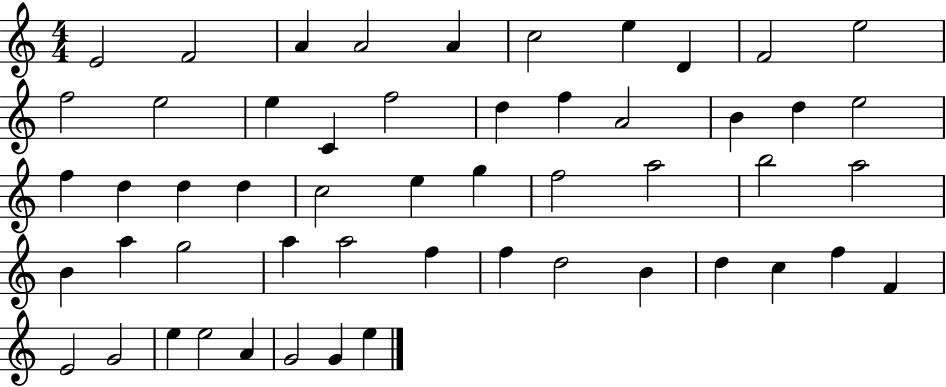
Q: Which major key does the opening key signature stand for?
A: C major